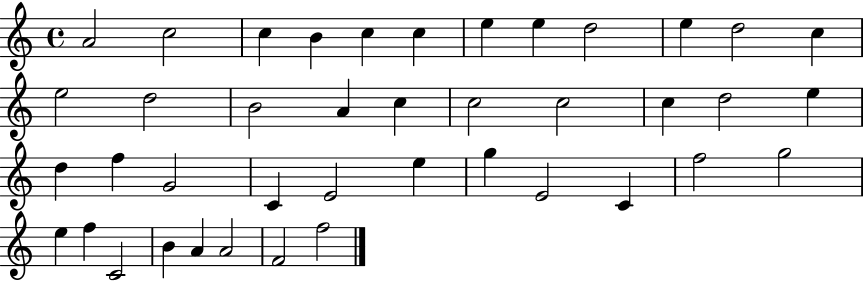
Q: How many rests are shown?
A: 0